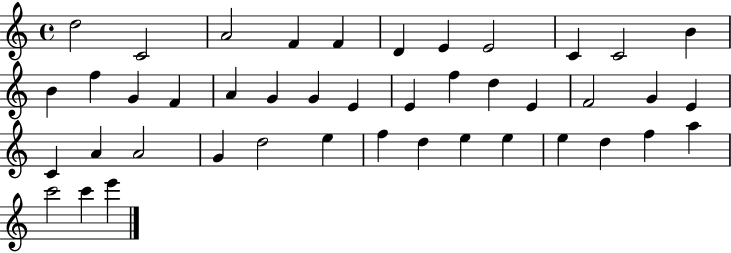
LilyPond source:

{
  \clef treble
  \time 4/4
  \defaultTimeSignature
  \key c \major
  d''2 c'2 | a'2 f'4 f'4 | d'4 e'4 e'2 | c'4 c'2 b'4 | \break b'4 f''4 g'4 f'4 | a'4 g'4 g'4 e'4 | e'4 f''4 d''4 e'4 | f'2 g'4 e'4 | \break c'4 a'4 a'2 | g'4 d''2 e''4 | f''4 d''4 e''4 e''4 | e''4 d''4 f''4 a''4 | \break c'''2 c'''4 e'''4 | \bar "|."
}